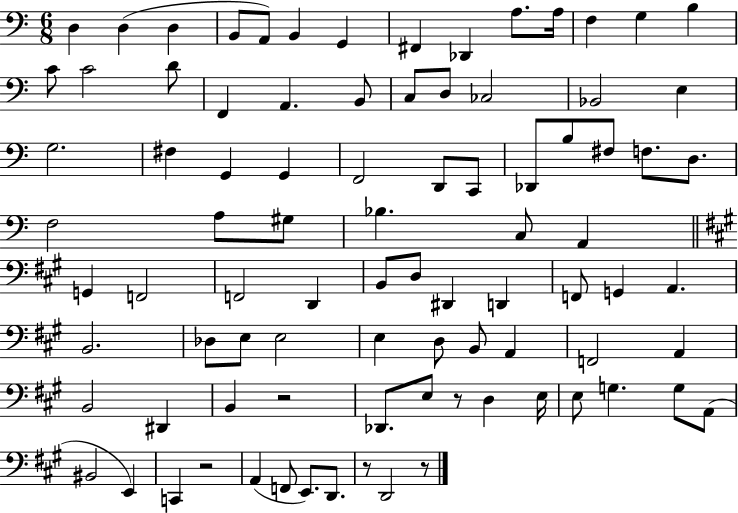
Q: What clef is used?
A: bass